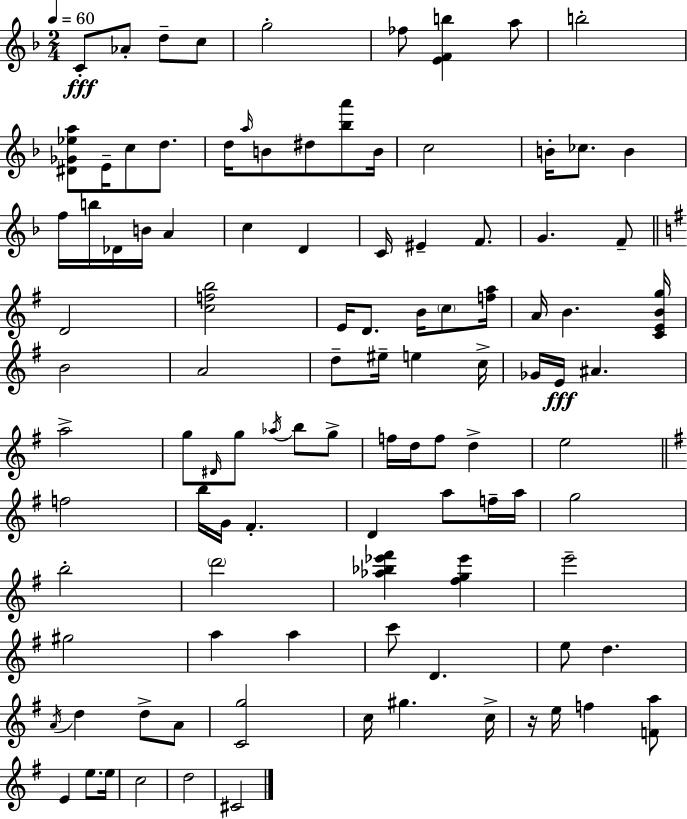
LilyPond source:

{
  \clef treble
  \numericTimeSignature
  \time 2/4
  \key f \major
  \tempo 4 = 60
  c'8-.\fff aes'8-. d''8-- c''8 | g''2-. | fes''8 <e' f' b''>4 a''8 | b''2-. | \break <dis' ges' ees'' a''>8 e'16-- c''8 d''8. | d''16 \grace { a''16 } b'8 dis''8 <bes'' a'''>8 b'16 | c''2 | b'16-. ces''8. b'4 | \break f''16 b''16 des'16 b'16 a'4 | c''4 d'4 | c'16 eis'4-- f'8. | g'4. f'8-- | \break \bar "||" \break \key g \major d'2 | <c'' f'' b''>2 | e'16 d'8. b'16 \parenthesize c''8 <f'' a''>16 | a'16 b'4. <c' e' b' g''>16 | \break b'2 | a'2 | d''8-- eis''16-- e''4 c''16-> | ges'16 e'16\fff ais'4. | \break a''2-> | g''8 \grace { dis'16 } g''8 \acciaccatura { aes''16 } b''8 g''8-> | f''16 d''16 f''8 d''4-> | e''2 | \break \bar "||" \break \key g \major f''2 | b''16 g'16 fis'4.-. | d'4 a''8 f''16-- a''16 | g''2 | \break b''2-. | \parenthesize d'''2 | <aes'' bes'' ees''' fis'''>4 <fis'' g'' ees'''>4 | e'''2-- | \break gis''2 | a''4 a''4 | c'''8 d'4. | e''8 d''4. | \break \acciaccatura { a'16 } d''4 d''8-> a'8 | <c' g''>2 | c''16 gis''4. c''16-> | r16 e''16 f''4 <f' a''>8 | \break e'4 e''8. e''16 | c''2 | d''2 | cis'2 | \break \bar "|."
}